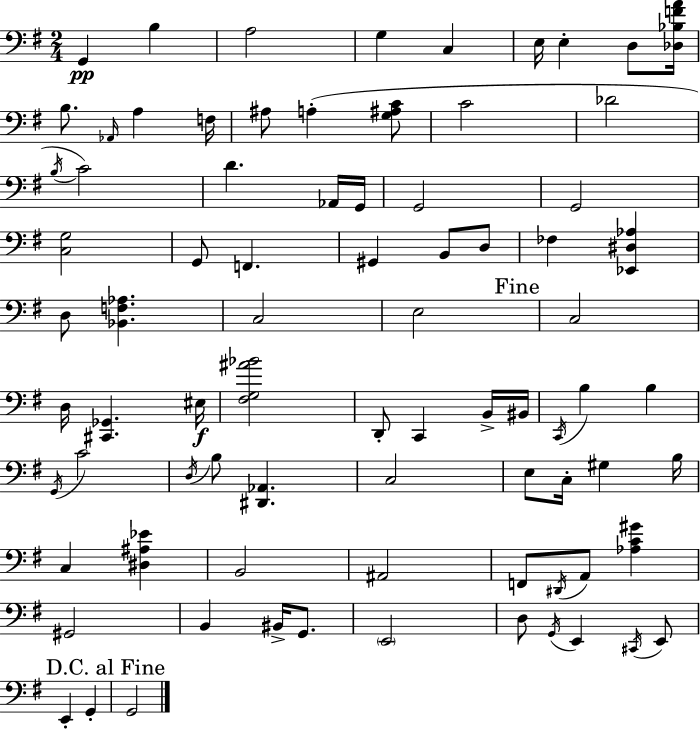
X:1
T:
M:2/4
L:1/8
K:Em clef=bass
!pp!G,,2 B,2 | A,4 | G,2 C,2 | E,/2 .E,2 D, [_D,_B,=FA]/2 |
B,3/2 {_A,,/2} =A,2 =F,/2 | ^A, (.=A,2 [G,^A,C] | C4 | _D4 |
{/B,/2} C4) | D3 _A,,/2 G,,/2 | G,,4 | G,,4 |
[C,G,]4 | G,, =F,,3 | ^G,,2 B,, D, | _F,2 [_E,,^D,_A,]2 |
D, [_B,,=F,_A,]3 | C,4 | E,4 "^Fine"| C,4 |
D,/2 [^C,,_G,,]3 !f!^E,/2 | [F,G,^A_B]4 | .D,, C,,2 !accent!B,,/2 ^B,,/2 | {/C,,/2} B,2 B,2 |
{/G,,/2} C4 | {/D,/2} B, [^D,,_A,,]3 | C,4 | E, .C,/2 ^G,2 B,/2 |
C,2 [^D,^A,_E]2 | B,,4 | ^A,,4 | =F,, {/^D,,/2} A,, [_A,C^G]2 |
^G,,4 | B,,2 !accent!^B,,/2 G,,3/2 | E,,4 | D, {/G,,/2} E,,2 {/^C,,/2} E,, |
.E,,2 .G,,2 | G,,4 "^D.C. al Fine"|]